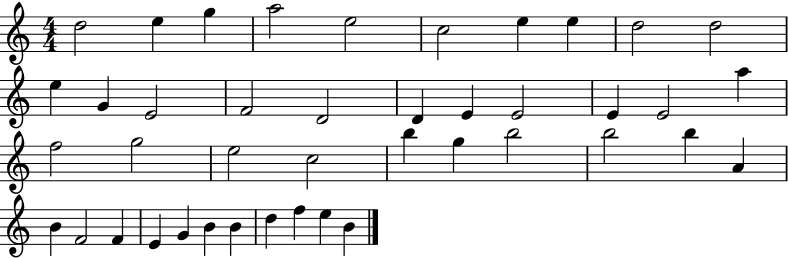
{
  \clef treble
  \numericTimeSignature
  \time 4/4
  \key c \major
  d''2 e''4 g''4 | a''2 e''2 | c''2 e''4 e''4 | d''2 d''2 | \break e''4 g'4 e'2 | f'2 d'2 | d'4 e'4 e'2 | e'4 e'2 a''4 | \break f''2 g''2 | e''2 c''2 | b''4 g''4 b''2 | b''2 b''4 a'4 | \break b'4 f'2 f'4 | e'4 g'4 b'4 b'4 | d''4 f''4 e''4 b'4 | \bar "|."
}